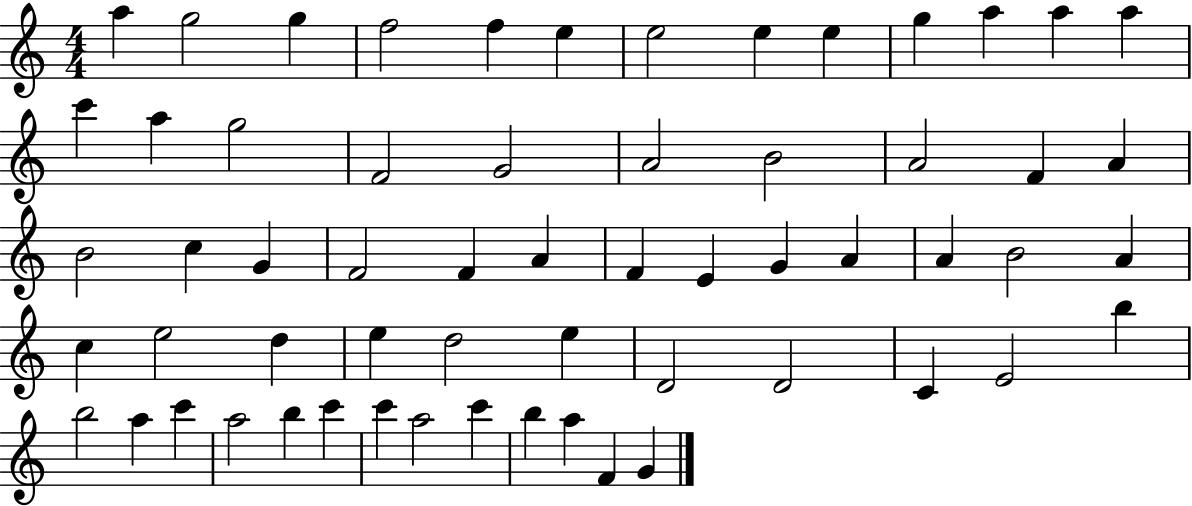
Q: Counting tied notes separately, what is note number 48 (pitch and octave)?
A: B5